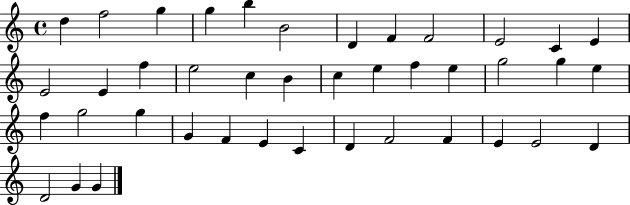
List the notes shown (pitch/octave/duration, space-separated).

D5/q F5/h G5/q G5/q B5/q B4/h D4/q F4/q F4/h E4/h C4/q E4/q E4/h E4/q F5/q E5/h C5/q B4/q C5/q E5/q F5/q E5/q G5/h G5/q E5/q F5/q G5/h G5/q G4/q F4/q E4/q C4/q D4/q F4/h F4/q E4/q E4/h D4/q D4/h G4/q G4/q